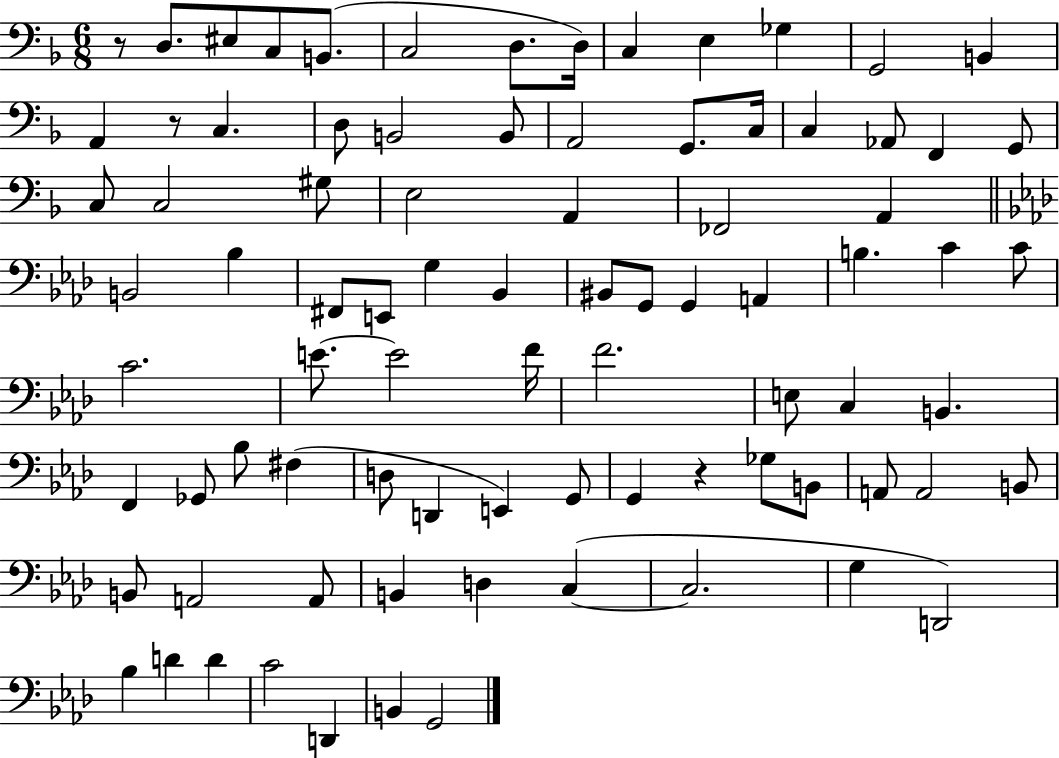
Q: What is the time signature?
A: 6/8